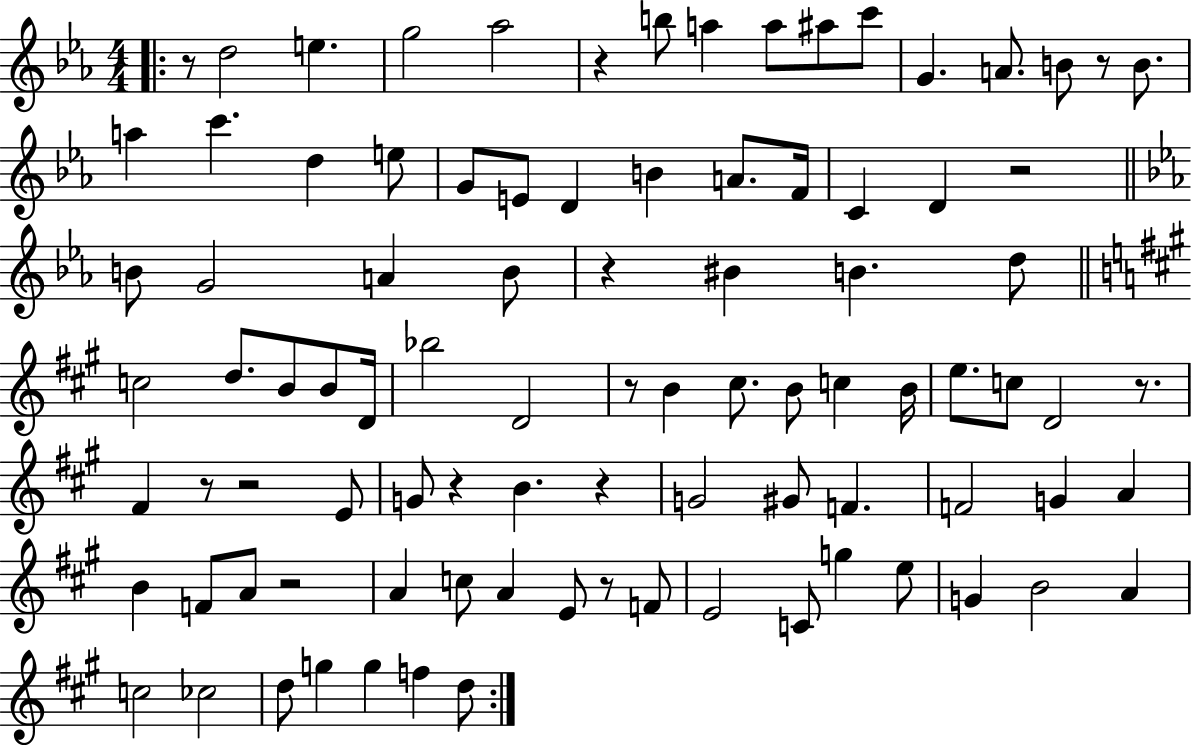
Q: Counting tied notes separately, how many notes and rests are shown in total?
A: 92